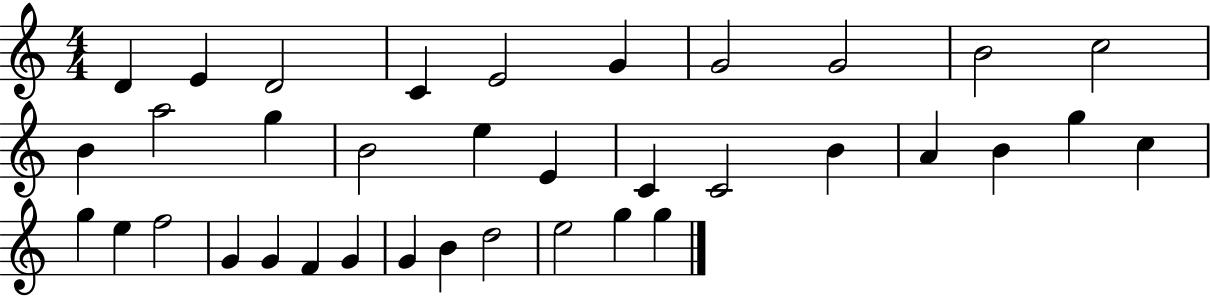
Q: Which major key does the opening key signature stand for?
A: C major